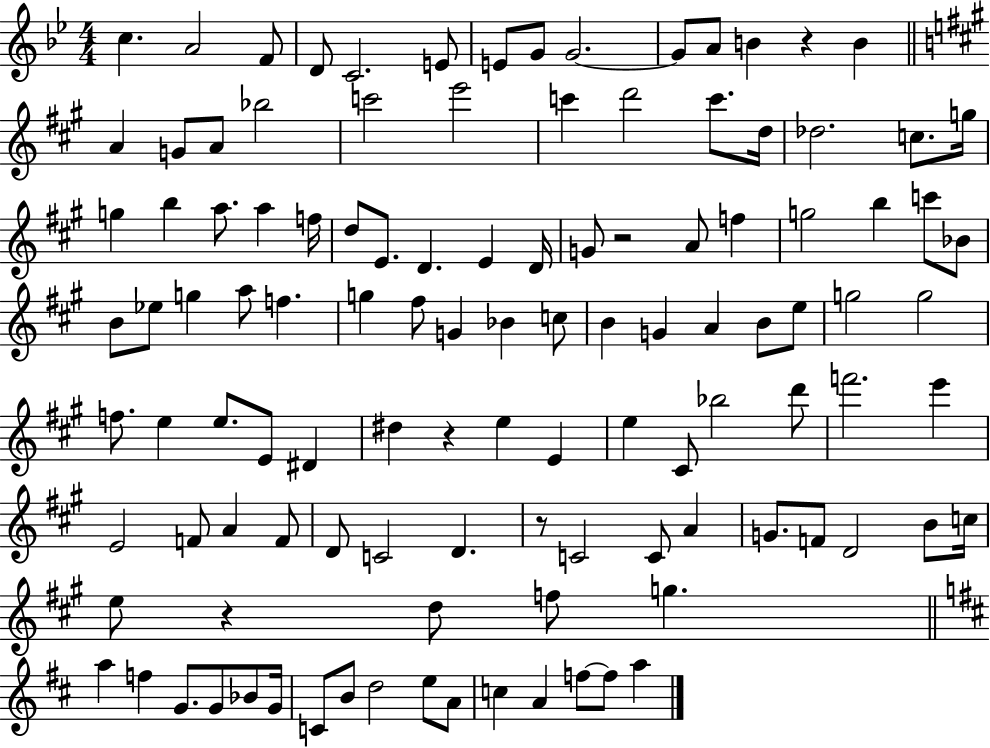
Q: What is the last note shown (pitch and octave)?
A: A5